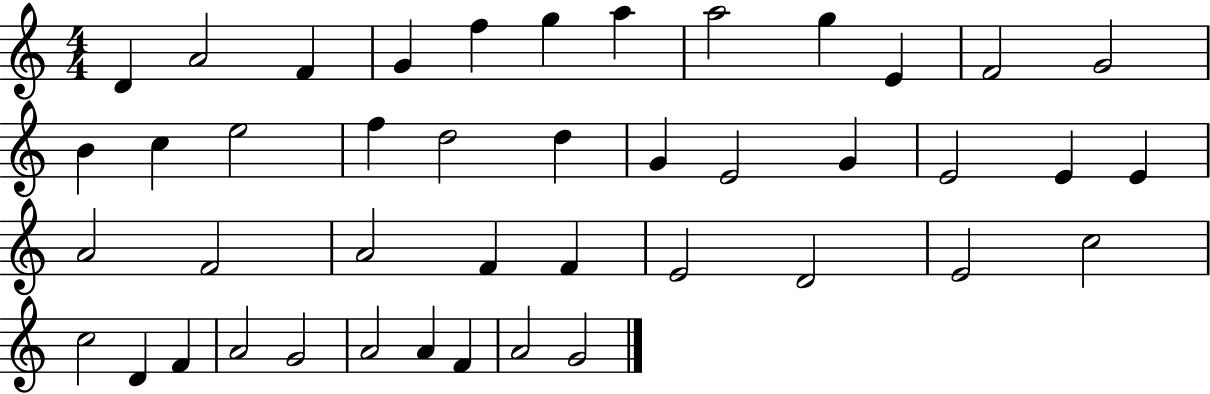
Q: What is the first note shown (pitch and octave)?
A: D4